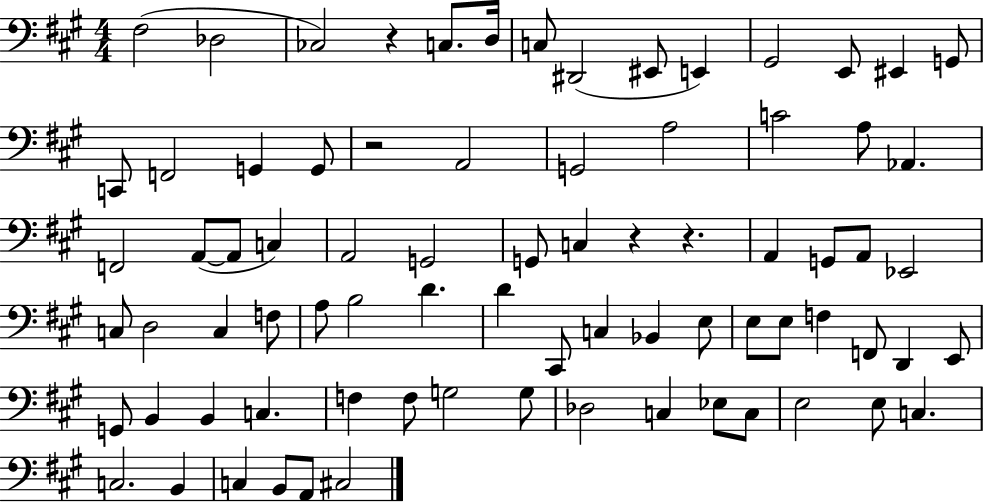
X:1
T:
M:4/4
L:1/8
K:A clef=bass
(F,4 _D,4 | _C,4) z2 =C,3/2 D,/2 | =C, (^D,,4 ^E,, =E,,2) | G,,4 E,, ^E,,2 =G,, |
=C,, =F,,4 =G,,2 =G,, | z4 A,,4 | =G,,4 A,4 | =C4 A, _A,,3 |
=F,,4 (A,,- A,, =C,2) | A,,4 =G,,4 | =G,, =C,2 z2 z3 | A,,2 =G,, A,, _E,,4 |
=C, D,4 =C,2 =F, | A, B,4 D3 | D2 C,, =C,2 _B,,2 E, | E, E, =F,2 =F,, D,,2 E,, |
=G,, B,,2 B,,2 =C,3 | =F,2 =F, =G,4 =G, | _D,4 =C,2 _E, =C, | E,4 E, =C,3 |
=C,6 B,,2 | =C,2 B,, A,, ^C,4 |]